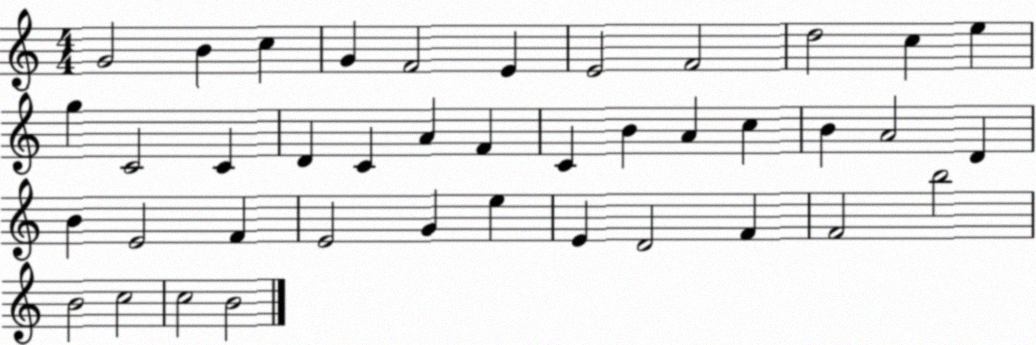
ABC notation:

X:1
T:
M:4/4
L:1/8
K:C
G4 B2 c2 | G2 F4 E2 | E4 F4 | d4 c2 e2 |
g2 C4 C2 | D2 C2 A2 F2 | C2 B2 A2 c2 | B2 A4 D2 |
B2 E4 F2 | E4 G2 e2 | E2 D4 F2 | F4 b4 |
B4 c4 | c4 B4 |]